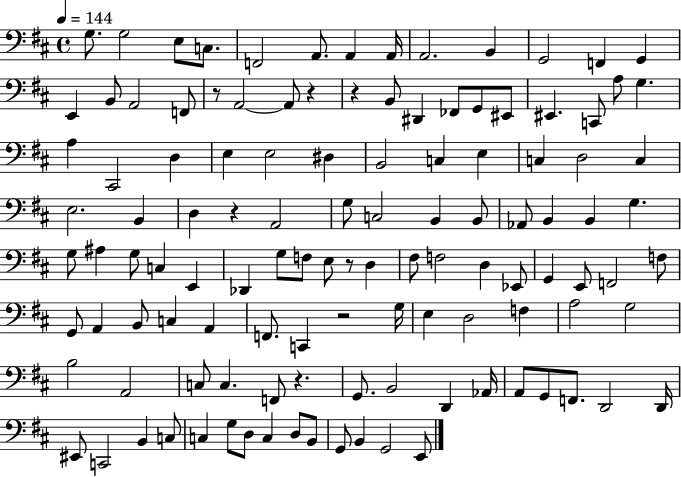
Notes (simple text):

G3/e. G3/h E3/e C3/e. F2/h A2/e. A2/q A2/s A2/h. B2/q G2/h F2/q G2/q E2/q B2/e A2/h F2/e R/e A2/h A2/e R/q R/q B2/e D#2/q Fb2/e G2/e E#2/e E#2/q. C2/e A3/e G3/q. A3/q C#2/h D3/q E3/q E3/h D#3/q B2/h C3/q E3/q C3/q D3/h C3/q E3/h. B2/q D3/q R/q A2/h G3/e C3/h B2/q B2/e Ab2/e B2/q B2/q G3/q. G3/e A#3/q G3/e C3/q E2/q Db2/q G3/e F3/e E3/e R/e D3/q F#3/e F3/h D3/q Eb2/e G2/q E2/e F2/h F3/e G2/e A2/q B2/e C3/q A2/q F2/e. C2/q R/h G3/s E3/q D3/h F3/q A3/h G3/h B3/h A2/h C3/e C3/q. F2/e R/q. G2/e. B2/h D2/q Ab2/s A2/e G2/e F2/e. D2/h D2/s E#2/e C2/h B2/q C3/e C3/q G3/e D3/e C3/q D3/e B2/e G2/e B2/q G2/h E2/e